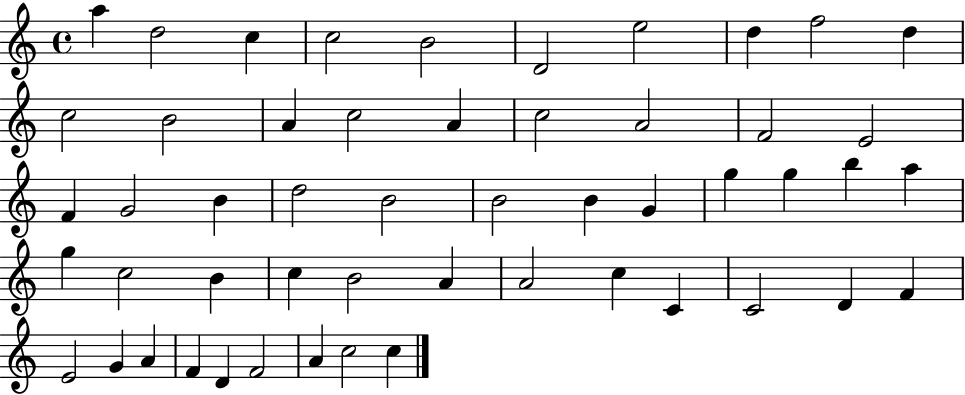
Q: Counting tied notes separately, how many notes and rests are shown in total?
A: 52